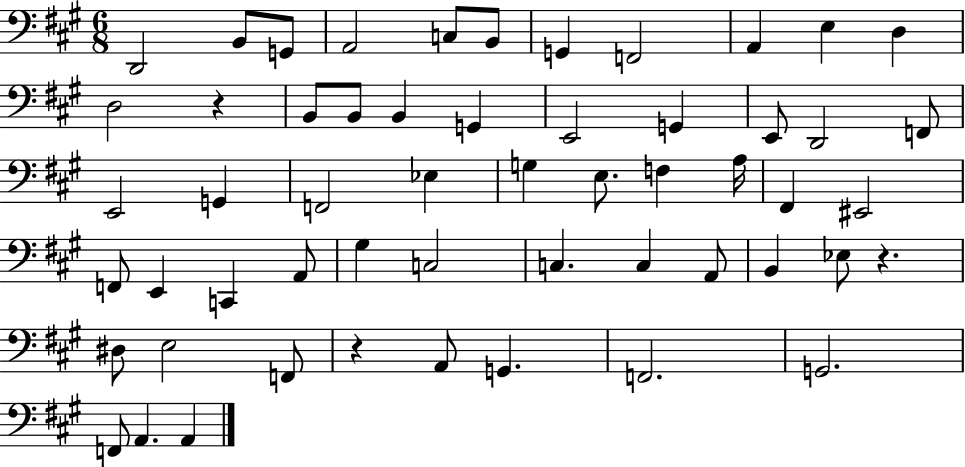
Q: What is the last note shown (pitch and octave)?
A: A2